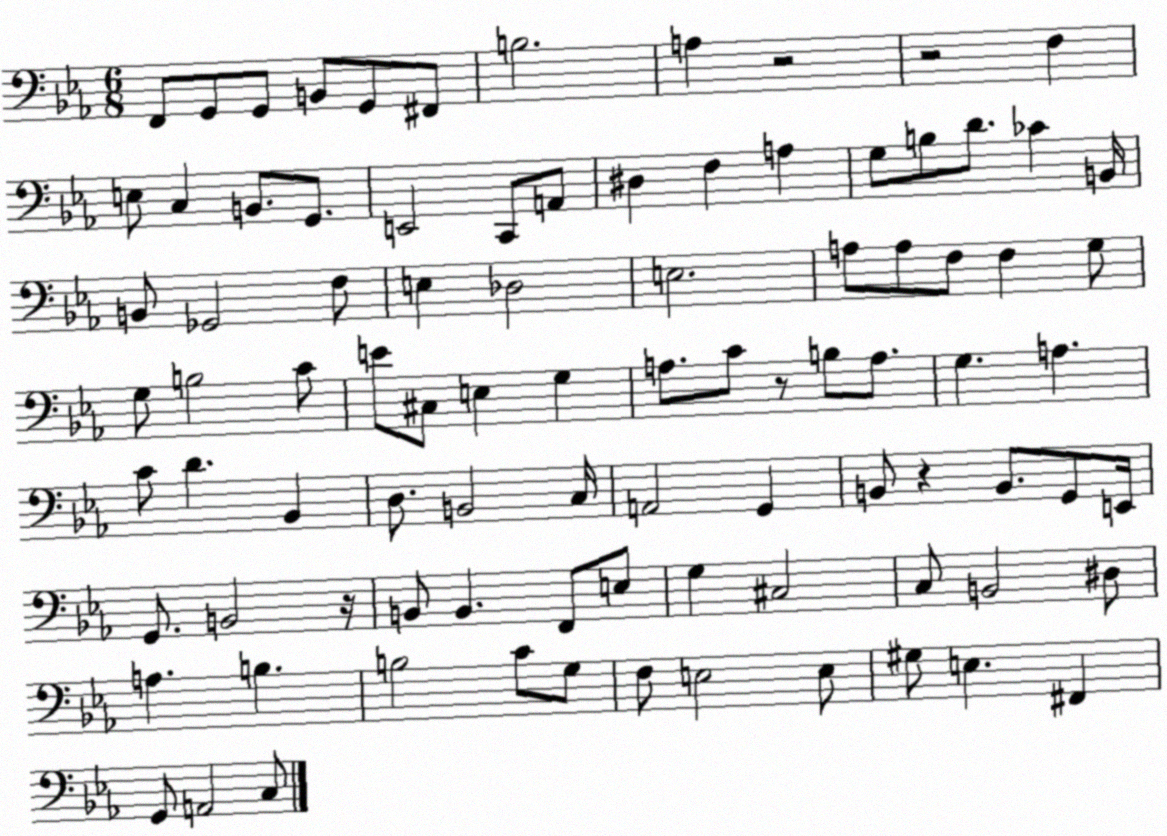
X:1
T:
M:6/8
L:1/8
K:Eb clef=bass
F,, G,, G,, =B,, G,, ^F,, | =B,6 | =A,2 z4 | z4 F,2 |
=E, C,2 =B,,3/2 G,,3/2 | =E,,4 C,, =A,, | ^D,2 F,2 =A,2 | G, =B, D3/2 _C2 =B,,/2 |
=B,, _G,,4 F, | =E,2 _D,4 | =E,6 | =A, =A, F, F,2 G, |
G, =B,4 C | =E ^C, =E,2 G,2 | =A,3/2 C z =B, =A,3/2 | G,3 =A,3 |
C D3 B,,2 | D,3/2 =B,,4 C,/2 | =A,,4 G,,2 | =B,, z2 =B,,3/2 G,, =E,,/2 |
G,,3/2 =B,,4 z/2 | =B,, =B,,3 F,, =E, | G,2 ^C,4 | C, =B,,4 ^D, |
=A,3 =B,3 | =B,4 C G, | F, =E,4 =E, | ^G, =E,3 ^F,,2 |
G,, =A,,4 C, |]